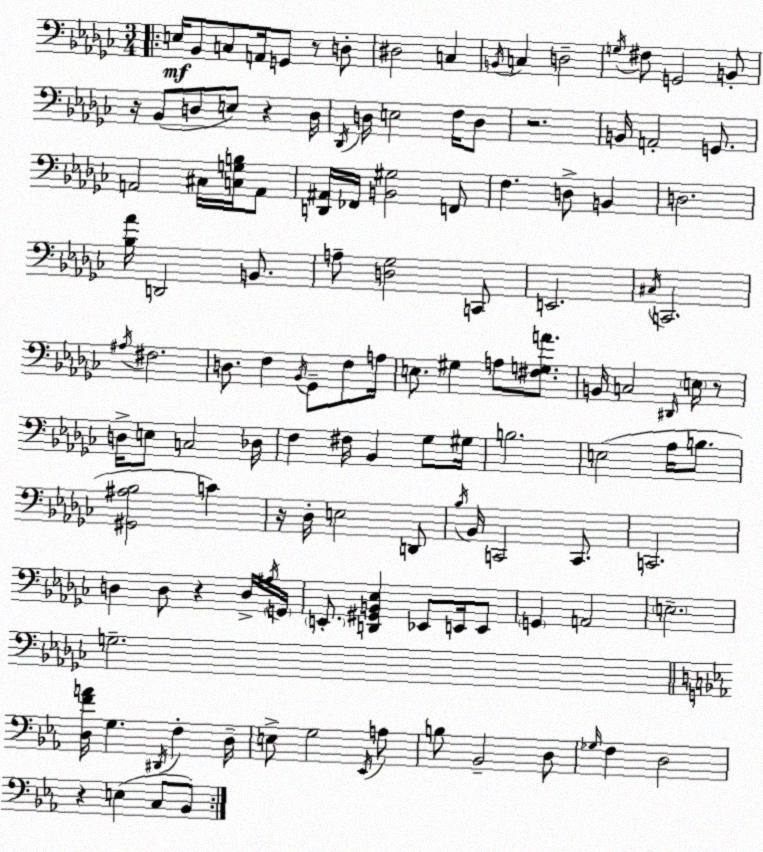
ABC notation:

X:1
T:
M:3/4
L:1/8
K:Ebm clef=bass
|: !mf!=E,/2 B,, =C, =A,,/2 =G,, z .=D, | ^D,4 =C,2 | {/=B,,/2} =C,2 !tenuto!=D,4 | {/=G,/2} ^F, =G,,4 .=B,, |
z/2 (B,, =D, =E,) z2 =D,/2 | {/D,,/2} =D,/2 =E,4 F,/2 =D, | z6 | =B,,/2 .=A,,4 =G,,3/2 |
=A,,4 ^C,/2 [=C,=G,=B,]/2 =A,, | [=D,,^A,,]/2 _F,,/2 [=B,,^G,]4 =F,, | F,3 !accent!=D, =B,,2 | =D,6 |
[B,A]/2 =D,,4 =B,,3/2 | !tenuto!=A, [=D,G,]4 =C,, | =E,,6 | {/^C,/2} =C,,6 |
{/^A,/2} ^F,6 | =D,3/2 F,2 {/B,,/2} !tenuto!G,, F, =A,/2 | =E,3/2 ^G,2 =A, [^F,=G,=A]3/2 | =B,,/2 =C,4 {^D,,/2} =E,/2 z |
!accent!=D,/2 =E, =C,4 _D,/2 | F,2 ^F,/2 B,,2 G, ^G,/2 | =B,6 | (=E,4 A,/2 =B,3/2 |
[^G,,^A,B,]4 =C2) | z/2 .D,/2 =E,4 =D,, | {/B,/2} B,,/2 =C,,4 =C,,3/2 | =C,,6 |
=D,2 =D, z2 !accent!=D,/2 {/^A,/2} =G,,/2 | .=E,,3/2 [=D,,^G,,=B,,_E,]2 _E,, =E,,/2 =E,, | =G,,2 =A,,4 | !tenuto!=E,6 |
!tenuto!=G,6 ||
K:Eb clef=bass
[D,F=A]/2 G,3 {/^D,,/2} .F,2 !tenuto!=D,/2 | !accent!=E, G,4 {/_E,,/2} =A, | =B, !tenuto!_B,,4 D, | {_G,/2} F,2 D,4 |
z2 (=E,2 C, B,,) :|